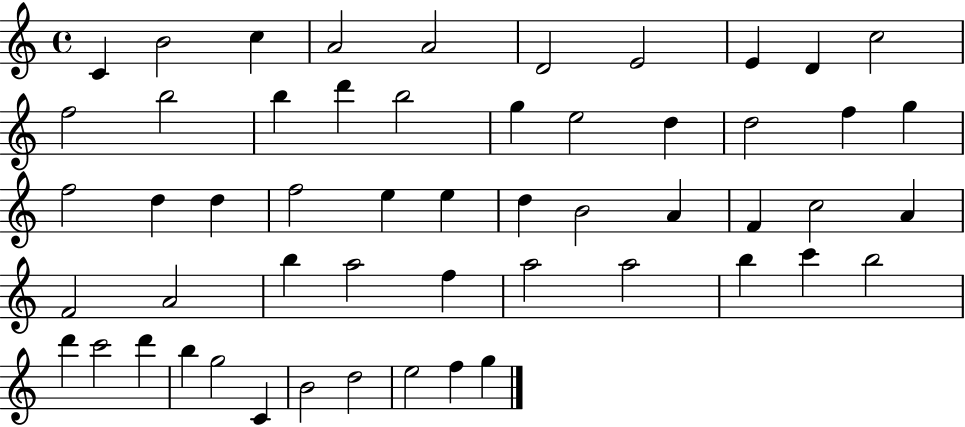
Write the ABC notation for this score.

X:1
T:
M:C
L:1/8
K:C
C2 B4 c2 | A4 A4 | D4 E4 | E2 D2 c4 |
f4 b4 | b2 d'2 b4 | g2 e4 d2 | d4 f2 g2 |
f4 d2 d2 | f4 e2 e2 | d2 B4 A2 | F2 c4 A2 |
F4 A4 | b2 a4 f2 | a4 a4 | b2 c'2 b4 |
d'2 c'4 d'2 | b2 g4 C2 | B4 d4 | e4 f2 g2 |]